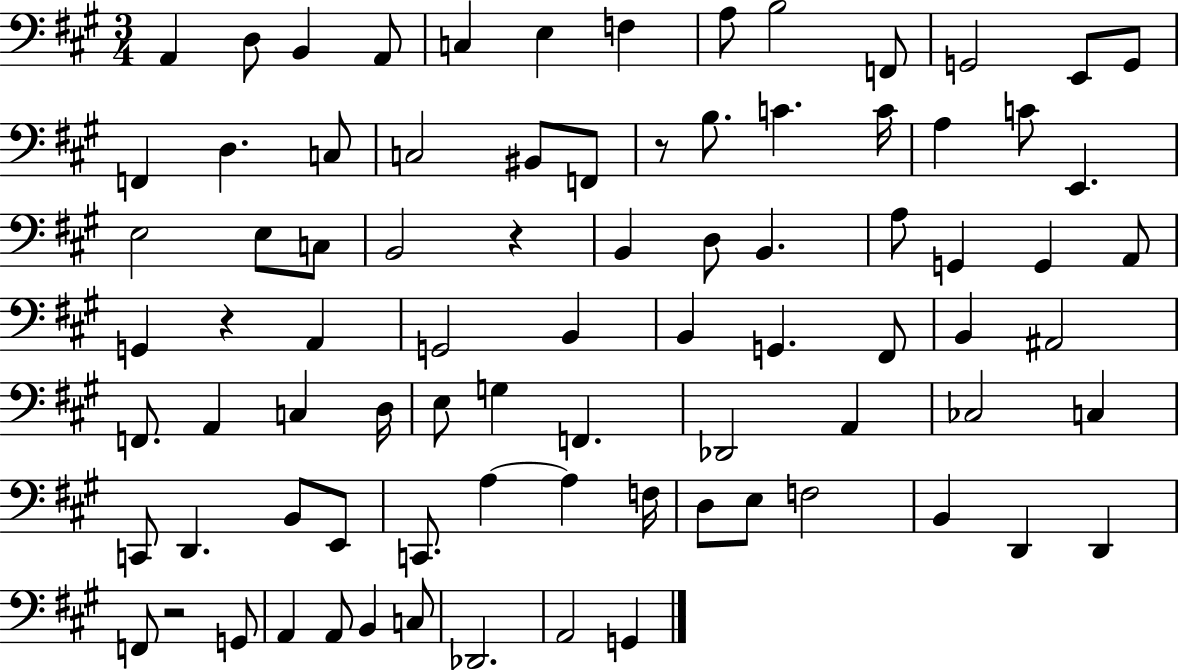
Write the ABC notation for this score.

X:1
T:
M:3/4
L:1/8
K:A clef=bass
A,,2 D, B,,2 A,, | =C,2 E,2 =F,2 | A, B,4 =F,, | =G,,4 E,, =G,, |
=F,,2 D,3 =C, | =C,4 ^B,, =F,, | z B,3/2 =C3 =C/2 | A,2 =C E,,3 |
E,4 E, =C, | B,,4 z2 | B,,2 D, B,,3 | A, =G,,2 =G,,2 A,, |
=G,,2 z2 A,,2 | =G,,4 B,,2 | B,,2 =G,,3 F,, | B,,2 ^A,,4 |
=F,,3/2 A,,2 =C,2 D,/2 | E, =G,2 =F,,3 | _D,,4 A,,2 | _C,4 =C,2 |
=C,, D,,3 B,, E,, | =C,,3/2 A,2- A,2 =F,/2 | D, E, =F,4 | B,,2 D,,2 D,,2 |
=F,, z4 =G,, | A,,2 A,, B,,2 =C, | _D,,6 | A,,4 =G,,2 |]